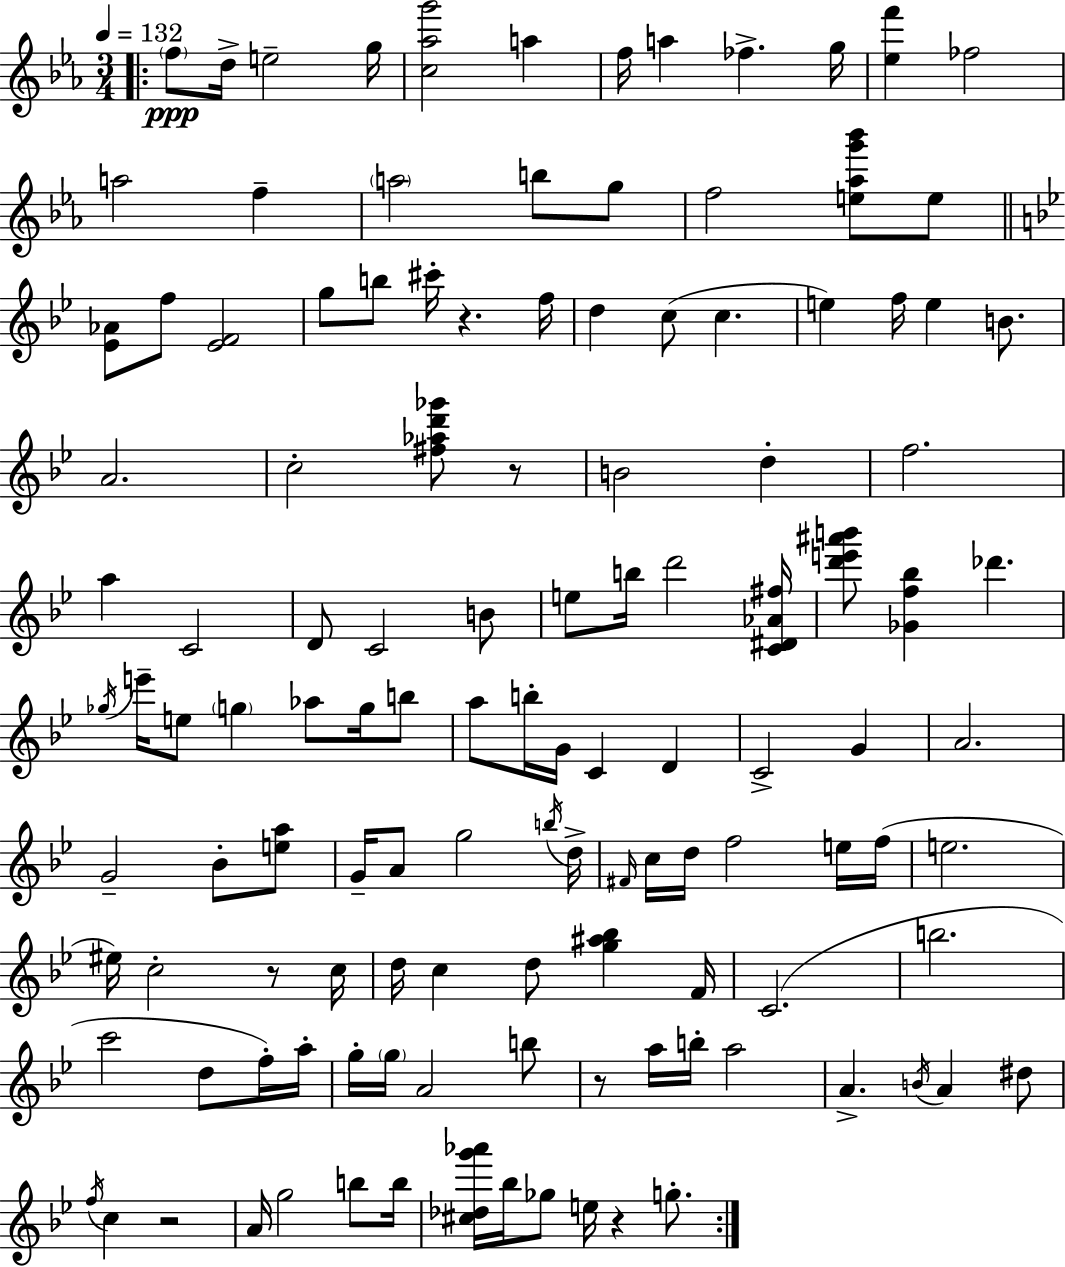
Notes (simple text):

F5/e D5/s E5/h G5/s [C5,Ab5,G6]/h A5/q F5/s A5/q Fb5/q. G5/s [Eb5,F6]/q Fb5/h A5/h F5/q A5/h B5/e G5/e F5/h [E5,Ab5,G6,Bb6]/e E5/e [Eb4,Ab4]/e F5/e [Eb4,F4]/h G5/e B5/e C#6/s R/q. F5/s D5/q C5/e C5/q. E5/q F5/s E5/q B4/e. A4/h. C5/h [F#5,Ab5,D6,Gb6]/e R/e B4/h D5/q F5/h. A5/q C4/h D4/e C4/h B4/e E5/e B5/s D6/h [C4,D#4,Ab4,F#5]/s [D6,E6,A#6,B6]/e [Gb4,F5,Bb5]/q Db6/q. {Gb5/s} E6/s E5/e G5/q Ab5/e G5/s B5/e A5/e B5/s G4/s C4/q D4/q C4/h G4/q A4/h. G4/h Bb4/e [E5,A5]/e G4/s A4/e G5/h {B5/s} D5/s {F#4/s} C5/s D5/s F5/h E5/s F5/s E5/h. E#5/s C5/h R/e C5/s D5/s C5/q D5/e [G5,A#5,Bb5]/q F4/s C4/h. B5/h. C6/h D5/e F5/s A5/s G5/s G5/s A4/h B5/e R/e A5/s B5/s A5/h A4/q. {B4/s} A4/q D#5/e {F5/s} C5/q R/h A4/s G5/h B5/e B5/s [C#5,Db5,G6,Ab6]/s Bb5/s Gb5/e E5/s R/q G5/e.